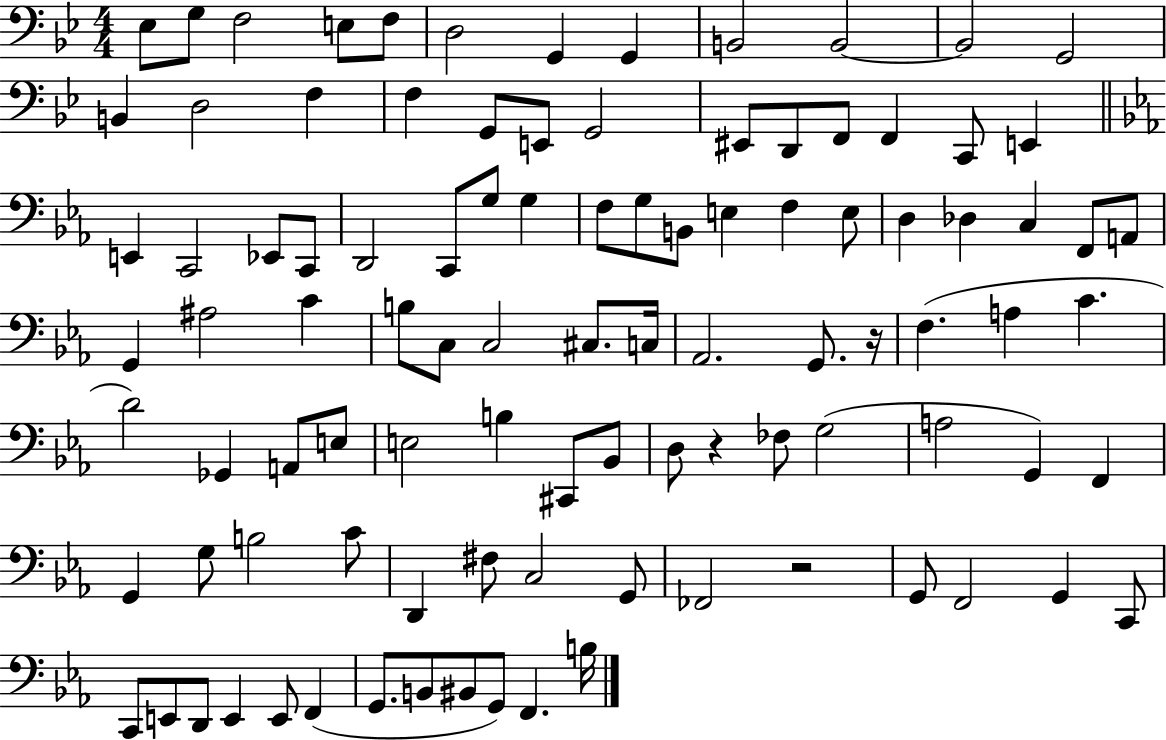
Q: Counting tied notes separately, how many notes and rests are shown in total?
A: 99